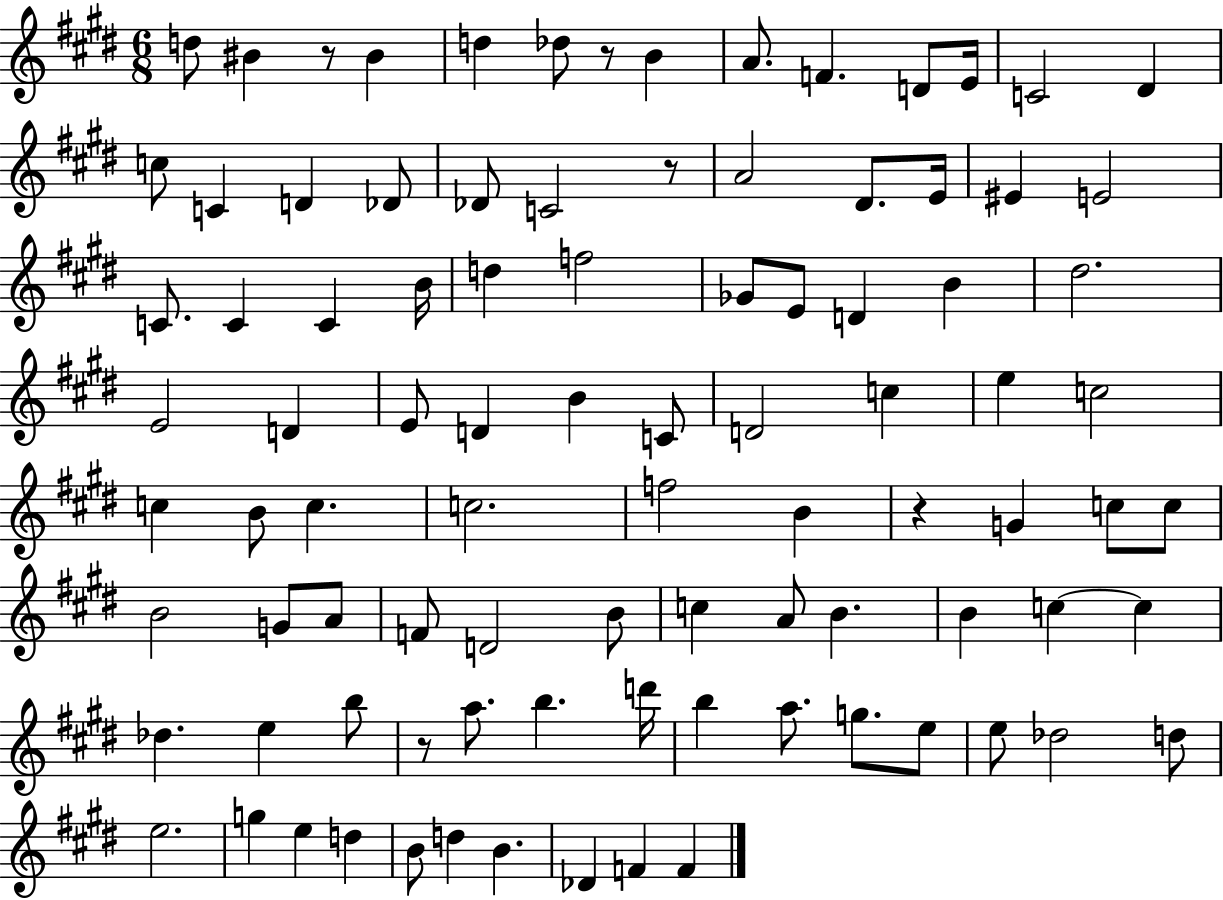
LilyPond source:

{
  \clef treble
  \numericTimeSignature
  \time 6/8
  \key e \major
  d''8 bis'4 r8 bis'4 | d''4 des''8 r8 b'4 | a'8. f'4. d'8 e'16 | c'2 dis'4 | \break c''8 c'4 d'4 des'8 | des'8 c'2 r8 | a'2 dis'8. e'16 | eis'4 e'2 | \break c'8. c'4 c'4 b'16 | d''4 f''2 | ges'8 e'8 d'4 b'4 | dis''2. | \break e'2 d'4 | e'8 d'4 b'4 c'8 | d'2 c''4 | e''4 c''2 | \break c''4 b'8 c''4. | c''2. | f''2 b'4 | r4 g'4 c''8 c''8 | \break b'2 g'8 a'8 | f'8 d'2 b'8 | c''4 a'8 b'4. | b'4 c''4~ c''4 | \break des''4. e''4 b''8 | r8 a''8. b''4. d'''16 | b''4 a''8. g''8. e''8 | e''8 des''2 d''8 | \break e''2. | g''4 e''4 d''4 | b'8 d''4 b'4. | des'4 f'4 f'4 | \break \bar "|."
}